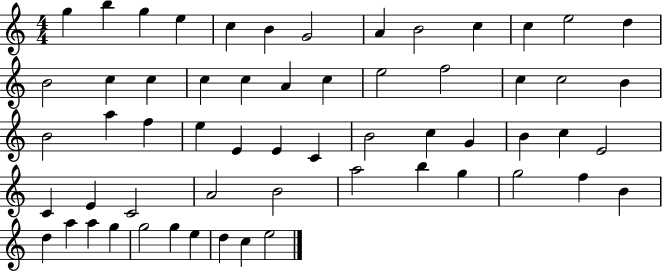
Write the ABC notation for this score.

X:1
T:
M:4/4
L:1/8
K:C
g2 b2 g2 e2 | c2 B2 G4 | A2 B4 c2 | c2 e4 d2 |
B4 c2 c2 | c2 c2 A2 c2 | e4 f4 | c2 c4 B2 |
B4 a2 f2 | e2 E2 E2 C2 | B4 c2 G2 | B2 c2 E4 |
C2 E2 C4 | A4 B4 | a4 b2 g2 | g4 f2 B2 |
d2 a2 a2 g2 | g4 g2 e2 | d2 c2 e4 |]